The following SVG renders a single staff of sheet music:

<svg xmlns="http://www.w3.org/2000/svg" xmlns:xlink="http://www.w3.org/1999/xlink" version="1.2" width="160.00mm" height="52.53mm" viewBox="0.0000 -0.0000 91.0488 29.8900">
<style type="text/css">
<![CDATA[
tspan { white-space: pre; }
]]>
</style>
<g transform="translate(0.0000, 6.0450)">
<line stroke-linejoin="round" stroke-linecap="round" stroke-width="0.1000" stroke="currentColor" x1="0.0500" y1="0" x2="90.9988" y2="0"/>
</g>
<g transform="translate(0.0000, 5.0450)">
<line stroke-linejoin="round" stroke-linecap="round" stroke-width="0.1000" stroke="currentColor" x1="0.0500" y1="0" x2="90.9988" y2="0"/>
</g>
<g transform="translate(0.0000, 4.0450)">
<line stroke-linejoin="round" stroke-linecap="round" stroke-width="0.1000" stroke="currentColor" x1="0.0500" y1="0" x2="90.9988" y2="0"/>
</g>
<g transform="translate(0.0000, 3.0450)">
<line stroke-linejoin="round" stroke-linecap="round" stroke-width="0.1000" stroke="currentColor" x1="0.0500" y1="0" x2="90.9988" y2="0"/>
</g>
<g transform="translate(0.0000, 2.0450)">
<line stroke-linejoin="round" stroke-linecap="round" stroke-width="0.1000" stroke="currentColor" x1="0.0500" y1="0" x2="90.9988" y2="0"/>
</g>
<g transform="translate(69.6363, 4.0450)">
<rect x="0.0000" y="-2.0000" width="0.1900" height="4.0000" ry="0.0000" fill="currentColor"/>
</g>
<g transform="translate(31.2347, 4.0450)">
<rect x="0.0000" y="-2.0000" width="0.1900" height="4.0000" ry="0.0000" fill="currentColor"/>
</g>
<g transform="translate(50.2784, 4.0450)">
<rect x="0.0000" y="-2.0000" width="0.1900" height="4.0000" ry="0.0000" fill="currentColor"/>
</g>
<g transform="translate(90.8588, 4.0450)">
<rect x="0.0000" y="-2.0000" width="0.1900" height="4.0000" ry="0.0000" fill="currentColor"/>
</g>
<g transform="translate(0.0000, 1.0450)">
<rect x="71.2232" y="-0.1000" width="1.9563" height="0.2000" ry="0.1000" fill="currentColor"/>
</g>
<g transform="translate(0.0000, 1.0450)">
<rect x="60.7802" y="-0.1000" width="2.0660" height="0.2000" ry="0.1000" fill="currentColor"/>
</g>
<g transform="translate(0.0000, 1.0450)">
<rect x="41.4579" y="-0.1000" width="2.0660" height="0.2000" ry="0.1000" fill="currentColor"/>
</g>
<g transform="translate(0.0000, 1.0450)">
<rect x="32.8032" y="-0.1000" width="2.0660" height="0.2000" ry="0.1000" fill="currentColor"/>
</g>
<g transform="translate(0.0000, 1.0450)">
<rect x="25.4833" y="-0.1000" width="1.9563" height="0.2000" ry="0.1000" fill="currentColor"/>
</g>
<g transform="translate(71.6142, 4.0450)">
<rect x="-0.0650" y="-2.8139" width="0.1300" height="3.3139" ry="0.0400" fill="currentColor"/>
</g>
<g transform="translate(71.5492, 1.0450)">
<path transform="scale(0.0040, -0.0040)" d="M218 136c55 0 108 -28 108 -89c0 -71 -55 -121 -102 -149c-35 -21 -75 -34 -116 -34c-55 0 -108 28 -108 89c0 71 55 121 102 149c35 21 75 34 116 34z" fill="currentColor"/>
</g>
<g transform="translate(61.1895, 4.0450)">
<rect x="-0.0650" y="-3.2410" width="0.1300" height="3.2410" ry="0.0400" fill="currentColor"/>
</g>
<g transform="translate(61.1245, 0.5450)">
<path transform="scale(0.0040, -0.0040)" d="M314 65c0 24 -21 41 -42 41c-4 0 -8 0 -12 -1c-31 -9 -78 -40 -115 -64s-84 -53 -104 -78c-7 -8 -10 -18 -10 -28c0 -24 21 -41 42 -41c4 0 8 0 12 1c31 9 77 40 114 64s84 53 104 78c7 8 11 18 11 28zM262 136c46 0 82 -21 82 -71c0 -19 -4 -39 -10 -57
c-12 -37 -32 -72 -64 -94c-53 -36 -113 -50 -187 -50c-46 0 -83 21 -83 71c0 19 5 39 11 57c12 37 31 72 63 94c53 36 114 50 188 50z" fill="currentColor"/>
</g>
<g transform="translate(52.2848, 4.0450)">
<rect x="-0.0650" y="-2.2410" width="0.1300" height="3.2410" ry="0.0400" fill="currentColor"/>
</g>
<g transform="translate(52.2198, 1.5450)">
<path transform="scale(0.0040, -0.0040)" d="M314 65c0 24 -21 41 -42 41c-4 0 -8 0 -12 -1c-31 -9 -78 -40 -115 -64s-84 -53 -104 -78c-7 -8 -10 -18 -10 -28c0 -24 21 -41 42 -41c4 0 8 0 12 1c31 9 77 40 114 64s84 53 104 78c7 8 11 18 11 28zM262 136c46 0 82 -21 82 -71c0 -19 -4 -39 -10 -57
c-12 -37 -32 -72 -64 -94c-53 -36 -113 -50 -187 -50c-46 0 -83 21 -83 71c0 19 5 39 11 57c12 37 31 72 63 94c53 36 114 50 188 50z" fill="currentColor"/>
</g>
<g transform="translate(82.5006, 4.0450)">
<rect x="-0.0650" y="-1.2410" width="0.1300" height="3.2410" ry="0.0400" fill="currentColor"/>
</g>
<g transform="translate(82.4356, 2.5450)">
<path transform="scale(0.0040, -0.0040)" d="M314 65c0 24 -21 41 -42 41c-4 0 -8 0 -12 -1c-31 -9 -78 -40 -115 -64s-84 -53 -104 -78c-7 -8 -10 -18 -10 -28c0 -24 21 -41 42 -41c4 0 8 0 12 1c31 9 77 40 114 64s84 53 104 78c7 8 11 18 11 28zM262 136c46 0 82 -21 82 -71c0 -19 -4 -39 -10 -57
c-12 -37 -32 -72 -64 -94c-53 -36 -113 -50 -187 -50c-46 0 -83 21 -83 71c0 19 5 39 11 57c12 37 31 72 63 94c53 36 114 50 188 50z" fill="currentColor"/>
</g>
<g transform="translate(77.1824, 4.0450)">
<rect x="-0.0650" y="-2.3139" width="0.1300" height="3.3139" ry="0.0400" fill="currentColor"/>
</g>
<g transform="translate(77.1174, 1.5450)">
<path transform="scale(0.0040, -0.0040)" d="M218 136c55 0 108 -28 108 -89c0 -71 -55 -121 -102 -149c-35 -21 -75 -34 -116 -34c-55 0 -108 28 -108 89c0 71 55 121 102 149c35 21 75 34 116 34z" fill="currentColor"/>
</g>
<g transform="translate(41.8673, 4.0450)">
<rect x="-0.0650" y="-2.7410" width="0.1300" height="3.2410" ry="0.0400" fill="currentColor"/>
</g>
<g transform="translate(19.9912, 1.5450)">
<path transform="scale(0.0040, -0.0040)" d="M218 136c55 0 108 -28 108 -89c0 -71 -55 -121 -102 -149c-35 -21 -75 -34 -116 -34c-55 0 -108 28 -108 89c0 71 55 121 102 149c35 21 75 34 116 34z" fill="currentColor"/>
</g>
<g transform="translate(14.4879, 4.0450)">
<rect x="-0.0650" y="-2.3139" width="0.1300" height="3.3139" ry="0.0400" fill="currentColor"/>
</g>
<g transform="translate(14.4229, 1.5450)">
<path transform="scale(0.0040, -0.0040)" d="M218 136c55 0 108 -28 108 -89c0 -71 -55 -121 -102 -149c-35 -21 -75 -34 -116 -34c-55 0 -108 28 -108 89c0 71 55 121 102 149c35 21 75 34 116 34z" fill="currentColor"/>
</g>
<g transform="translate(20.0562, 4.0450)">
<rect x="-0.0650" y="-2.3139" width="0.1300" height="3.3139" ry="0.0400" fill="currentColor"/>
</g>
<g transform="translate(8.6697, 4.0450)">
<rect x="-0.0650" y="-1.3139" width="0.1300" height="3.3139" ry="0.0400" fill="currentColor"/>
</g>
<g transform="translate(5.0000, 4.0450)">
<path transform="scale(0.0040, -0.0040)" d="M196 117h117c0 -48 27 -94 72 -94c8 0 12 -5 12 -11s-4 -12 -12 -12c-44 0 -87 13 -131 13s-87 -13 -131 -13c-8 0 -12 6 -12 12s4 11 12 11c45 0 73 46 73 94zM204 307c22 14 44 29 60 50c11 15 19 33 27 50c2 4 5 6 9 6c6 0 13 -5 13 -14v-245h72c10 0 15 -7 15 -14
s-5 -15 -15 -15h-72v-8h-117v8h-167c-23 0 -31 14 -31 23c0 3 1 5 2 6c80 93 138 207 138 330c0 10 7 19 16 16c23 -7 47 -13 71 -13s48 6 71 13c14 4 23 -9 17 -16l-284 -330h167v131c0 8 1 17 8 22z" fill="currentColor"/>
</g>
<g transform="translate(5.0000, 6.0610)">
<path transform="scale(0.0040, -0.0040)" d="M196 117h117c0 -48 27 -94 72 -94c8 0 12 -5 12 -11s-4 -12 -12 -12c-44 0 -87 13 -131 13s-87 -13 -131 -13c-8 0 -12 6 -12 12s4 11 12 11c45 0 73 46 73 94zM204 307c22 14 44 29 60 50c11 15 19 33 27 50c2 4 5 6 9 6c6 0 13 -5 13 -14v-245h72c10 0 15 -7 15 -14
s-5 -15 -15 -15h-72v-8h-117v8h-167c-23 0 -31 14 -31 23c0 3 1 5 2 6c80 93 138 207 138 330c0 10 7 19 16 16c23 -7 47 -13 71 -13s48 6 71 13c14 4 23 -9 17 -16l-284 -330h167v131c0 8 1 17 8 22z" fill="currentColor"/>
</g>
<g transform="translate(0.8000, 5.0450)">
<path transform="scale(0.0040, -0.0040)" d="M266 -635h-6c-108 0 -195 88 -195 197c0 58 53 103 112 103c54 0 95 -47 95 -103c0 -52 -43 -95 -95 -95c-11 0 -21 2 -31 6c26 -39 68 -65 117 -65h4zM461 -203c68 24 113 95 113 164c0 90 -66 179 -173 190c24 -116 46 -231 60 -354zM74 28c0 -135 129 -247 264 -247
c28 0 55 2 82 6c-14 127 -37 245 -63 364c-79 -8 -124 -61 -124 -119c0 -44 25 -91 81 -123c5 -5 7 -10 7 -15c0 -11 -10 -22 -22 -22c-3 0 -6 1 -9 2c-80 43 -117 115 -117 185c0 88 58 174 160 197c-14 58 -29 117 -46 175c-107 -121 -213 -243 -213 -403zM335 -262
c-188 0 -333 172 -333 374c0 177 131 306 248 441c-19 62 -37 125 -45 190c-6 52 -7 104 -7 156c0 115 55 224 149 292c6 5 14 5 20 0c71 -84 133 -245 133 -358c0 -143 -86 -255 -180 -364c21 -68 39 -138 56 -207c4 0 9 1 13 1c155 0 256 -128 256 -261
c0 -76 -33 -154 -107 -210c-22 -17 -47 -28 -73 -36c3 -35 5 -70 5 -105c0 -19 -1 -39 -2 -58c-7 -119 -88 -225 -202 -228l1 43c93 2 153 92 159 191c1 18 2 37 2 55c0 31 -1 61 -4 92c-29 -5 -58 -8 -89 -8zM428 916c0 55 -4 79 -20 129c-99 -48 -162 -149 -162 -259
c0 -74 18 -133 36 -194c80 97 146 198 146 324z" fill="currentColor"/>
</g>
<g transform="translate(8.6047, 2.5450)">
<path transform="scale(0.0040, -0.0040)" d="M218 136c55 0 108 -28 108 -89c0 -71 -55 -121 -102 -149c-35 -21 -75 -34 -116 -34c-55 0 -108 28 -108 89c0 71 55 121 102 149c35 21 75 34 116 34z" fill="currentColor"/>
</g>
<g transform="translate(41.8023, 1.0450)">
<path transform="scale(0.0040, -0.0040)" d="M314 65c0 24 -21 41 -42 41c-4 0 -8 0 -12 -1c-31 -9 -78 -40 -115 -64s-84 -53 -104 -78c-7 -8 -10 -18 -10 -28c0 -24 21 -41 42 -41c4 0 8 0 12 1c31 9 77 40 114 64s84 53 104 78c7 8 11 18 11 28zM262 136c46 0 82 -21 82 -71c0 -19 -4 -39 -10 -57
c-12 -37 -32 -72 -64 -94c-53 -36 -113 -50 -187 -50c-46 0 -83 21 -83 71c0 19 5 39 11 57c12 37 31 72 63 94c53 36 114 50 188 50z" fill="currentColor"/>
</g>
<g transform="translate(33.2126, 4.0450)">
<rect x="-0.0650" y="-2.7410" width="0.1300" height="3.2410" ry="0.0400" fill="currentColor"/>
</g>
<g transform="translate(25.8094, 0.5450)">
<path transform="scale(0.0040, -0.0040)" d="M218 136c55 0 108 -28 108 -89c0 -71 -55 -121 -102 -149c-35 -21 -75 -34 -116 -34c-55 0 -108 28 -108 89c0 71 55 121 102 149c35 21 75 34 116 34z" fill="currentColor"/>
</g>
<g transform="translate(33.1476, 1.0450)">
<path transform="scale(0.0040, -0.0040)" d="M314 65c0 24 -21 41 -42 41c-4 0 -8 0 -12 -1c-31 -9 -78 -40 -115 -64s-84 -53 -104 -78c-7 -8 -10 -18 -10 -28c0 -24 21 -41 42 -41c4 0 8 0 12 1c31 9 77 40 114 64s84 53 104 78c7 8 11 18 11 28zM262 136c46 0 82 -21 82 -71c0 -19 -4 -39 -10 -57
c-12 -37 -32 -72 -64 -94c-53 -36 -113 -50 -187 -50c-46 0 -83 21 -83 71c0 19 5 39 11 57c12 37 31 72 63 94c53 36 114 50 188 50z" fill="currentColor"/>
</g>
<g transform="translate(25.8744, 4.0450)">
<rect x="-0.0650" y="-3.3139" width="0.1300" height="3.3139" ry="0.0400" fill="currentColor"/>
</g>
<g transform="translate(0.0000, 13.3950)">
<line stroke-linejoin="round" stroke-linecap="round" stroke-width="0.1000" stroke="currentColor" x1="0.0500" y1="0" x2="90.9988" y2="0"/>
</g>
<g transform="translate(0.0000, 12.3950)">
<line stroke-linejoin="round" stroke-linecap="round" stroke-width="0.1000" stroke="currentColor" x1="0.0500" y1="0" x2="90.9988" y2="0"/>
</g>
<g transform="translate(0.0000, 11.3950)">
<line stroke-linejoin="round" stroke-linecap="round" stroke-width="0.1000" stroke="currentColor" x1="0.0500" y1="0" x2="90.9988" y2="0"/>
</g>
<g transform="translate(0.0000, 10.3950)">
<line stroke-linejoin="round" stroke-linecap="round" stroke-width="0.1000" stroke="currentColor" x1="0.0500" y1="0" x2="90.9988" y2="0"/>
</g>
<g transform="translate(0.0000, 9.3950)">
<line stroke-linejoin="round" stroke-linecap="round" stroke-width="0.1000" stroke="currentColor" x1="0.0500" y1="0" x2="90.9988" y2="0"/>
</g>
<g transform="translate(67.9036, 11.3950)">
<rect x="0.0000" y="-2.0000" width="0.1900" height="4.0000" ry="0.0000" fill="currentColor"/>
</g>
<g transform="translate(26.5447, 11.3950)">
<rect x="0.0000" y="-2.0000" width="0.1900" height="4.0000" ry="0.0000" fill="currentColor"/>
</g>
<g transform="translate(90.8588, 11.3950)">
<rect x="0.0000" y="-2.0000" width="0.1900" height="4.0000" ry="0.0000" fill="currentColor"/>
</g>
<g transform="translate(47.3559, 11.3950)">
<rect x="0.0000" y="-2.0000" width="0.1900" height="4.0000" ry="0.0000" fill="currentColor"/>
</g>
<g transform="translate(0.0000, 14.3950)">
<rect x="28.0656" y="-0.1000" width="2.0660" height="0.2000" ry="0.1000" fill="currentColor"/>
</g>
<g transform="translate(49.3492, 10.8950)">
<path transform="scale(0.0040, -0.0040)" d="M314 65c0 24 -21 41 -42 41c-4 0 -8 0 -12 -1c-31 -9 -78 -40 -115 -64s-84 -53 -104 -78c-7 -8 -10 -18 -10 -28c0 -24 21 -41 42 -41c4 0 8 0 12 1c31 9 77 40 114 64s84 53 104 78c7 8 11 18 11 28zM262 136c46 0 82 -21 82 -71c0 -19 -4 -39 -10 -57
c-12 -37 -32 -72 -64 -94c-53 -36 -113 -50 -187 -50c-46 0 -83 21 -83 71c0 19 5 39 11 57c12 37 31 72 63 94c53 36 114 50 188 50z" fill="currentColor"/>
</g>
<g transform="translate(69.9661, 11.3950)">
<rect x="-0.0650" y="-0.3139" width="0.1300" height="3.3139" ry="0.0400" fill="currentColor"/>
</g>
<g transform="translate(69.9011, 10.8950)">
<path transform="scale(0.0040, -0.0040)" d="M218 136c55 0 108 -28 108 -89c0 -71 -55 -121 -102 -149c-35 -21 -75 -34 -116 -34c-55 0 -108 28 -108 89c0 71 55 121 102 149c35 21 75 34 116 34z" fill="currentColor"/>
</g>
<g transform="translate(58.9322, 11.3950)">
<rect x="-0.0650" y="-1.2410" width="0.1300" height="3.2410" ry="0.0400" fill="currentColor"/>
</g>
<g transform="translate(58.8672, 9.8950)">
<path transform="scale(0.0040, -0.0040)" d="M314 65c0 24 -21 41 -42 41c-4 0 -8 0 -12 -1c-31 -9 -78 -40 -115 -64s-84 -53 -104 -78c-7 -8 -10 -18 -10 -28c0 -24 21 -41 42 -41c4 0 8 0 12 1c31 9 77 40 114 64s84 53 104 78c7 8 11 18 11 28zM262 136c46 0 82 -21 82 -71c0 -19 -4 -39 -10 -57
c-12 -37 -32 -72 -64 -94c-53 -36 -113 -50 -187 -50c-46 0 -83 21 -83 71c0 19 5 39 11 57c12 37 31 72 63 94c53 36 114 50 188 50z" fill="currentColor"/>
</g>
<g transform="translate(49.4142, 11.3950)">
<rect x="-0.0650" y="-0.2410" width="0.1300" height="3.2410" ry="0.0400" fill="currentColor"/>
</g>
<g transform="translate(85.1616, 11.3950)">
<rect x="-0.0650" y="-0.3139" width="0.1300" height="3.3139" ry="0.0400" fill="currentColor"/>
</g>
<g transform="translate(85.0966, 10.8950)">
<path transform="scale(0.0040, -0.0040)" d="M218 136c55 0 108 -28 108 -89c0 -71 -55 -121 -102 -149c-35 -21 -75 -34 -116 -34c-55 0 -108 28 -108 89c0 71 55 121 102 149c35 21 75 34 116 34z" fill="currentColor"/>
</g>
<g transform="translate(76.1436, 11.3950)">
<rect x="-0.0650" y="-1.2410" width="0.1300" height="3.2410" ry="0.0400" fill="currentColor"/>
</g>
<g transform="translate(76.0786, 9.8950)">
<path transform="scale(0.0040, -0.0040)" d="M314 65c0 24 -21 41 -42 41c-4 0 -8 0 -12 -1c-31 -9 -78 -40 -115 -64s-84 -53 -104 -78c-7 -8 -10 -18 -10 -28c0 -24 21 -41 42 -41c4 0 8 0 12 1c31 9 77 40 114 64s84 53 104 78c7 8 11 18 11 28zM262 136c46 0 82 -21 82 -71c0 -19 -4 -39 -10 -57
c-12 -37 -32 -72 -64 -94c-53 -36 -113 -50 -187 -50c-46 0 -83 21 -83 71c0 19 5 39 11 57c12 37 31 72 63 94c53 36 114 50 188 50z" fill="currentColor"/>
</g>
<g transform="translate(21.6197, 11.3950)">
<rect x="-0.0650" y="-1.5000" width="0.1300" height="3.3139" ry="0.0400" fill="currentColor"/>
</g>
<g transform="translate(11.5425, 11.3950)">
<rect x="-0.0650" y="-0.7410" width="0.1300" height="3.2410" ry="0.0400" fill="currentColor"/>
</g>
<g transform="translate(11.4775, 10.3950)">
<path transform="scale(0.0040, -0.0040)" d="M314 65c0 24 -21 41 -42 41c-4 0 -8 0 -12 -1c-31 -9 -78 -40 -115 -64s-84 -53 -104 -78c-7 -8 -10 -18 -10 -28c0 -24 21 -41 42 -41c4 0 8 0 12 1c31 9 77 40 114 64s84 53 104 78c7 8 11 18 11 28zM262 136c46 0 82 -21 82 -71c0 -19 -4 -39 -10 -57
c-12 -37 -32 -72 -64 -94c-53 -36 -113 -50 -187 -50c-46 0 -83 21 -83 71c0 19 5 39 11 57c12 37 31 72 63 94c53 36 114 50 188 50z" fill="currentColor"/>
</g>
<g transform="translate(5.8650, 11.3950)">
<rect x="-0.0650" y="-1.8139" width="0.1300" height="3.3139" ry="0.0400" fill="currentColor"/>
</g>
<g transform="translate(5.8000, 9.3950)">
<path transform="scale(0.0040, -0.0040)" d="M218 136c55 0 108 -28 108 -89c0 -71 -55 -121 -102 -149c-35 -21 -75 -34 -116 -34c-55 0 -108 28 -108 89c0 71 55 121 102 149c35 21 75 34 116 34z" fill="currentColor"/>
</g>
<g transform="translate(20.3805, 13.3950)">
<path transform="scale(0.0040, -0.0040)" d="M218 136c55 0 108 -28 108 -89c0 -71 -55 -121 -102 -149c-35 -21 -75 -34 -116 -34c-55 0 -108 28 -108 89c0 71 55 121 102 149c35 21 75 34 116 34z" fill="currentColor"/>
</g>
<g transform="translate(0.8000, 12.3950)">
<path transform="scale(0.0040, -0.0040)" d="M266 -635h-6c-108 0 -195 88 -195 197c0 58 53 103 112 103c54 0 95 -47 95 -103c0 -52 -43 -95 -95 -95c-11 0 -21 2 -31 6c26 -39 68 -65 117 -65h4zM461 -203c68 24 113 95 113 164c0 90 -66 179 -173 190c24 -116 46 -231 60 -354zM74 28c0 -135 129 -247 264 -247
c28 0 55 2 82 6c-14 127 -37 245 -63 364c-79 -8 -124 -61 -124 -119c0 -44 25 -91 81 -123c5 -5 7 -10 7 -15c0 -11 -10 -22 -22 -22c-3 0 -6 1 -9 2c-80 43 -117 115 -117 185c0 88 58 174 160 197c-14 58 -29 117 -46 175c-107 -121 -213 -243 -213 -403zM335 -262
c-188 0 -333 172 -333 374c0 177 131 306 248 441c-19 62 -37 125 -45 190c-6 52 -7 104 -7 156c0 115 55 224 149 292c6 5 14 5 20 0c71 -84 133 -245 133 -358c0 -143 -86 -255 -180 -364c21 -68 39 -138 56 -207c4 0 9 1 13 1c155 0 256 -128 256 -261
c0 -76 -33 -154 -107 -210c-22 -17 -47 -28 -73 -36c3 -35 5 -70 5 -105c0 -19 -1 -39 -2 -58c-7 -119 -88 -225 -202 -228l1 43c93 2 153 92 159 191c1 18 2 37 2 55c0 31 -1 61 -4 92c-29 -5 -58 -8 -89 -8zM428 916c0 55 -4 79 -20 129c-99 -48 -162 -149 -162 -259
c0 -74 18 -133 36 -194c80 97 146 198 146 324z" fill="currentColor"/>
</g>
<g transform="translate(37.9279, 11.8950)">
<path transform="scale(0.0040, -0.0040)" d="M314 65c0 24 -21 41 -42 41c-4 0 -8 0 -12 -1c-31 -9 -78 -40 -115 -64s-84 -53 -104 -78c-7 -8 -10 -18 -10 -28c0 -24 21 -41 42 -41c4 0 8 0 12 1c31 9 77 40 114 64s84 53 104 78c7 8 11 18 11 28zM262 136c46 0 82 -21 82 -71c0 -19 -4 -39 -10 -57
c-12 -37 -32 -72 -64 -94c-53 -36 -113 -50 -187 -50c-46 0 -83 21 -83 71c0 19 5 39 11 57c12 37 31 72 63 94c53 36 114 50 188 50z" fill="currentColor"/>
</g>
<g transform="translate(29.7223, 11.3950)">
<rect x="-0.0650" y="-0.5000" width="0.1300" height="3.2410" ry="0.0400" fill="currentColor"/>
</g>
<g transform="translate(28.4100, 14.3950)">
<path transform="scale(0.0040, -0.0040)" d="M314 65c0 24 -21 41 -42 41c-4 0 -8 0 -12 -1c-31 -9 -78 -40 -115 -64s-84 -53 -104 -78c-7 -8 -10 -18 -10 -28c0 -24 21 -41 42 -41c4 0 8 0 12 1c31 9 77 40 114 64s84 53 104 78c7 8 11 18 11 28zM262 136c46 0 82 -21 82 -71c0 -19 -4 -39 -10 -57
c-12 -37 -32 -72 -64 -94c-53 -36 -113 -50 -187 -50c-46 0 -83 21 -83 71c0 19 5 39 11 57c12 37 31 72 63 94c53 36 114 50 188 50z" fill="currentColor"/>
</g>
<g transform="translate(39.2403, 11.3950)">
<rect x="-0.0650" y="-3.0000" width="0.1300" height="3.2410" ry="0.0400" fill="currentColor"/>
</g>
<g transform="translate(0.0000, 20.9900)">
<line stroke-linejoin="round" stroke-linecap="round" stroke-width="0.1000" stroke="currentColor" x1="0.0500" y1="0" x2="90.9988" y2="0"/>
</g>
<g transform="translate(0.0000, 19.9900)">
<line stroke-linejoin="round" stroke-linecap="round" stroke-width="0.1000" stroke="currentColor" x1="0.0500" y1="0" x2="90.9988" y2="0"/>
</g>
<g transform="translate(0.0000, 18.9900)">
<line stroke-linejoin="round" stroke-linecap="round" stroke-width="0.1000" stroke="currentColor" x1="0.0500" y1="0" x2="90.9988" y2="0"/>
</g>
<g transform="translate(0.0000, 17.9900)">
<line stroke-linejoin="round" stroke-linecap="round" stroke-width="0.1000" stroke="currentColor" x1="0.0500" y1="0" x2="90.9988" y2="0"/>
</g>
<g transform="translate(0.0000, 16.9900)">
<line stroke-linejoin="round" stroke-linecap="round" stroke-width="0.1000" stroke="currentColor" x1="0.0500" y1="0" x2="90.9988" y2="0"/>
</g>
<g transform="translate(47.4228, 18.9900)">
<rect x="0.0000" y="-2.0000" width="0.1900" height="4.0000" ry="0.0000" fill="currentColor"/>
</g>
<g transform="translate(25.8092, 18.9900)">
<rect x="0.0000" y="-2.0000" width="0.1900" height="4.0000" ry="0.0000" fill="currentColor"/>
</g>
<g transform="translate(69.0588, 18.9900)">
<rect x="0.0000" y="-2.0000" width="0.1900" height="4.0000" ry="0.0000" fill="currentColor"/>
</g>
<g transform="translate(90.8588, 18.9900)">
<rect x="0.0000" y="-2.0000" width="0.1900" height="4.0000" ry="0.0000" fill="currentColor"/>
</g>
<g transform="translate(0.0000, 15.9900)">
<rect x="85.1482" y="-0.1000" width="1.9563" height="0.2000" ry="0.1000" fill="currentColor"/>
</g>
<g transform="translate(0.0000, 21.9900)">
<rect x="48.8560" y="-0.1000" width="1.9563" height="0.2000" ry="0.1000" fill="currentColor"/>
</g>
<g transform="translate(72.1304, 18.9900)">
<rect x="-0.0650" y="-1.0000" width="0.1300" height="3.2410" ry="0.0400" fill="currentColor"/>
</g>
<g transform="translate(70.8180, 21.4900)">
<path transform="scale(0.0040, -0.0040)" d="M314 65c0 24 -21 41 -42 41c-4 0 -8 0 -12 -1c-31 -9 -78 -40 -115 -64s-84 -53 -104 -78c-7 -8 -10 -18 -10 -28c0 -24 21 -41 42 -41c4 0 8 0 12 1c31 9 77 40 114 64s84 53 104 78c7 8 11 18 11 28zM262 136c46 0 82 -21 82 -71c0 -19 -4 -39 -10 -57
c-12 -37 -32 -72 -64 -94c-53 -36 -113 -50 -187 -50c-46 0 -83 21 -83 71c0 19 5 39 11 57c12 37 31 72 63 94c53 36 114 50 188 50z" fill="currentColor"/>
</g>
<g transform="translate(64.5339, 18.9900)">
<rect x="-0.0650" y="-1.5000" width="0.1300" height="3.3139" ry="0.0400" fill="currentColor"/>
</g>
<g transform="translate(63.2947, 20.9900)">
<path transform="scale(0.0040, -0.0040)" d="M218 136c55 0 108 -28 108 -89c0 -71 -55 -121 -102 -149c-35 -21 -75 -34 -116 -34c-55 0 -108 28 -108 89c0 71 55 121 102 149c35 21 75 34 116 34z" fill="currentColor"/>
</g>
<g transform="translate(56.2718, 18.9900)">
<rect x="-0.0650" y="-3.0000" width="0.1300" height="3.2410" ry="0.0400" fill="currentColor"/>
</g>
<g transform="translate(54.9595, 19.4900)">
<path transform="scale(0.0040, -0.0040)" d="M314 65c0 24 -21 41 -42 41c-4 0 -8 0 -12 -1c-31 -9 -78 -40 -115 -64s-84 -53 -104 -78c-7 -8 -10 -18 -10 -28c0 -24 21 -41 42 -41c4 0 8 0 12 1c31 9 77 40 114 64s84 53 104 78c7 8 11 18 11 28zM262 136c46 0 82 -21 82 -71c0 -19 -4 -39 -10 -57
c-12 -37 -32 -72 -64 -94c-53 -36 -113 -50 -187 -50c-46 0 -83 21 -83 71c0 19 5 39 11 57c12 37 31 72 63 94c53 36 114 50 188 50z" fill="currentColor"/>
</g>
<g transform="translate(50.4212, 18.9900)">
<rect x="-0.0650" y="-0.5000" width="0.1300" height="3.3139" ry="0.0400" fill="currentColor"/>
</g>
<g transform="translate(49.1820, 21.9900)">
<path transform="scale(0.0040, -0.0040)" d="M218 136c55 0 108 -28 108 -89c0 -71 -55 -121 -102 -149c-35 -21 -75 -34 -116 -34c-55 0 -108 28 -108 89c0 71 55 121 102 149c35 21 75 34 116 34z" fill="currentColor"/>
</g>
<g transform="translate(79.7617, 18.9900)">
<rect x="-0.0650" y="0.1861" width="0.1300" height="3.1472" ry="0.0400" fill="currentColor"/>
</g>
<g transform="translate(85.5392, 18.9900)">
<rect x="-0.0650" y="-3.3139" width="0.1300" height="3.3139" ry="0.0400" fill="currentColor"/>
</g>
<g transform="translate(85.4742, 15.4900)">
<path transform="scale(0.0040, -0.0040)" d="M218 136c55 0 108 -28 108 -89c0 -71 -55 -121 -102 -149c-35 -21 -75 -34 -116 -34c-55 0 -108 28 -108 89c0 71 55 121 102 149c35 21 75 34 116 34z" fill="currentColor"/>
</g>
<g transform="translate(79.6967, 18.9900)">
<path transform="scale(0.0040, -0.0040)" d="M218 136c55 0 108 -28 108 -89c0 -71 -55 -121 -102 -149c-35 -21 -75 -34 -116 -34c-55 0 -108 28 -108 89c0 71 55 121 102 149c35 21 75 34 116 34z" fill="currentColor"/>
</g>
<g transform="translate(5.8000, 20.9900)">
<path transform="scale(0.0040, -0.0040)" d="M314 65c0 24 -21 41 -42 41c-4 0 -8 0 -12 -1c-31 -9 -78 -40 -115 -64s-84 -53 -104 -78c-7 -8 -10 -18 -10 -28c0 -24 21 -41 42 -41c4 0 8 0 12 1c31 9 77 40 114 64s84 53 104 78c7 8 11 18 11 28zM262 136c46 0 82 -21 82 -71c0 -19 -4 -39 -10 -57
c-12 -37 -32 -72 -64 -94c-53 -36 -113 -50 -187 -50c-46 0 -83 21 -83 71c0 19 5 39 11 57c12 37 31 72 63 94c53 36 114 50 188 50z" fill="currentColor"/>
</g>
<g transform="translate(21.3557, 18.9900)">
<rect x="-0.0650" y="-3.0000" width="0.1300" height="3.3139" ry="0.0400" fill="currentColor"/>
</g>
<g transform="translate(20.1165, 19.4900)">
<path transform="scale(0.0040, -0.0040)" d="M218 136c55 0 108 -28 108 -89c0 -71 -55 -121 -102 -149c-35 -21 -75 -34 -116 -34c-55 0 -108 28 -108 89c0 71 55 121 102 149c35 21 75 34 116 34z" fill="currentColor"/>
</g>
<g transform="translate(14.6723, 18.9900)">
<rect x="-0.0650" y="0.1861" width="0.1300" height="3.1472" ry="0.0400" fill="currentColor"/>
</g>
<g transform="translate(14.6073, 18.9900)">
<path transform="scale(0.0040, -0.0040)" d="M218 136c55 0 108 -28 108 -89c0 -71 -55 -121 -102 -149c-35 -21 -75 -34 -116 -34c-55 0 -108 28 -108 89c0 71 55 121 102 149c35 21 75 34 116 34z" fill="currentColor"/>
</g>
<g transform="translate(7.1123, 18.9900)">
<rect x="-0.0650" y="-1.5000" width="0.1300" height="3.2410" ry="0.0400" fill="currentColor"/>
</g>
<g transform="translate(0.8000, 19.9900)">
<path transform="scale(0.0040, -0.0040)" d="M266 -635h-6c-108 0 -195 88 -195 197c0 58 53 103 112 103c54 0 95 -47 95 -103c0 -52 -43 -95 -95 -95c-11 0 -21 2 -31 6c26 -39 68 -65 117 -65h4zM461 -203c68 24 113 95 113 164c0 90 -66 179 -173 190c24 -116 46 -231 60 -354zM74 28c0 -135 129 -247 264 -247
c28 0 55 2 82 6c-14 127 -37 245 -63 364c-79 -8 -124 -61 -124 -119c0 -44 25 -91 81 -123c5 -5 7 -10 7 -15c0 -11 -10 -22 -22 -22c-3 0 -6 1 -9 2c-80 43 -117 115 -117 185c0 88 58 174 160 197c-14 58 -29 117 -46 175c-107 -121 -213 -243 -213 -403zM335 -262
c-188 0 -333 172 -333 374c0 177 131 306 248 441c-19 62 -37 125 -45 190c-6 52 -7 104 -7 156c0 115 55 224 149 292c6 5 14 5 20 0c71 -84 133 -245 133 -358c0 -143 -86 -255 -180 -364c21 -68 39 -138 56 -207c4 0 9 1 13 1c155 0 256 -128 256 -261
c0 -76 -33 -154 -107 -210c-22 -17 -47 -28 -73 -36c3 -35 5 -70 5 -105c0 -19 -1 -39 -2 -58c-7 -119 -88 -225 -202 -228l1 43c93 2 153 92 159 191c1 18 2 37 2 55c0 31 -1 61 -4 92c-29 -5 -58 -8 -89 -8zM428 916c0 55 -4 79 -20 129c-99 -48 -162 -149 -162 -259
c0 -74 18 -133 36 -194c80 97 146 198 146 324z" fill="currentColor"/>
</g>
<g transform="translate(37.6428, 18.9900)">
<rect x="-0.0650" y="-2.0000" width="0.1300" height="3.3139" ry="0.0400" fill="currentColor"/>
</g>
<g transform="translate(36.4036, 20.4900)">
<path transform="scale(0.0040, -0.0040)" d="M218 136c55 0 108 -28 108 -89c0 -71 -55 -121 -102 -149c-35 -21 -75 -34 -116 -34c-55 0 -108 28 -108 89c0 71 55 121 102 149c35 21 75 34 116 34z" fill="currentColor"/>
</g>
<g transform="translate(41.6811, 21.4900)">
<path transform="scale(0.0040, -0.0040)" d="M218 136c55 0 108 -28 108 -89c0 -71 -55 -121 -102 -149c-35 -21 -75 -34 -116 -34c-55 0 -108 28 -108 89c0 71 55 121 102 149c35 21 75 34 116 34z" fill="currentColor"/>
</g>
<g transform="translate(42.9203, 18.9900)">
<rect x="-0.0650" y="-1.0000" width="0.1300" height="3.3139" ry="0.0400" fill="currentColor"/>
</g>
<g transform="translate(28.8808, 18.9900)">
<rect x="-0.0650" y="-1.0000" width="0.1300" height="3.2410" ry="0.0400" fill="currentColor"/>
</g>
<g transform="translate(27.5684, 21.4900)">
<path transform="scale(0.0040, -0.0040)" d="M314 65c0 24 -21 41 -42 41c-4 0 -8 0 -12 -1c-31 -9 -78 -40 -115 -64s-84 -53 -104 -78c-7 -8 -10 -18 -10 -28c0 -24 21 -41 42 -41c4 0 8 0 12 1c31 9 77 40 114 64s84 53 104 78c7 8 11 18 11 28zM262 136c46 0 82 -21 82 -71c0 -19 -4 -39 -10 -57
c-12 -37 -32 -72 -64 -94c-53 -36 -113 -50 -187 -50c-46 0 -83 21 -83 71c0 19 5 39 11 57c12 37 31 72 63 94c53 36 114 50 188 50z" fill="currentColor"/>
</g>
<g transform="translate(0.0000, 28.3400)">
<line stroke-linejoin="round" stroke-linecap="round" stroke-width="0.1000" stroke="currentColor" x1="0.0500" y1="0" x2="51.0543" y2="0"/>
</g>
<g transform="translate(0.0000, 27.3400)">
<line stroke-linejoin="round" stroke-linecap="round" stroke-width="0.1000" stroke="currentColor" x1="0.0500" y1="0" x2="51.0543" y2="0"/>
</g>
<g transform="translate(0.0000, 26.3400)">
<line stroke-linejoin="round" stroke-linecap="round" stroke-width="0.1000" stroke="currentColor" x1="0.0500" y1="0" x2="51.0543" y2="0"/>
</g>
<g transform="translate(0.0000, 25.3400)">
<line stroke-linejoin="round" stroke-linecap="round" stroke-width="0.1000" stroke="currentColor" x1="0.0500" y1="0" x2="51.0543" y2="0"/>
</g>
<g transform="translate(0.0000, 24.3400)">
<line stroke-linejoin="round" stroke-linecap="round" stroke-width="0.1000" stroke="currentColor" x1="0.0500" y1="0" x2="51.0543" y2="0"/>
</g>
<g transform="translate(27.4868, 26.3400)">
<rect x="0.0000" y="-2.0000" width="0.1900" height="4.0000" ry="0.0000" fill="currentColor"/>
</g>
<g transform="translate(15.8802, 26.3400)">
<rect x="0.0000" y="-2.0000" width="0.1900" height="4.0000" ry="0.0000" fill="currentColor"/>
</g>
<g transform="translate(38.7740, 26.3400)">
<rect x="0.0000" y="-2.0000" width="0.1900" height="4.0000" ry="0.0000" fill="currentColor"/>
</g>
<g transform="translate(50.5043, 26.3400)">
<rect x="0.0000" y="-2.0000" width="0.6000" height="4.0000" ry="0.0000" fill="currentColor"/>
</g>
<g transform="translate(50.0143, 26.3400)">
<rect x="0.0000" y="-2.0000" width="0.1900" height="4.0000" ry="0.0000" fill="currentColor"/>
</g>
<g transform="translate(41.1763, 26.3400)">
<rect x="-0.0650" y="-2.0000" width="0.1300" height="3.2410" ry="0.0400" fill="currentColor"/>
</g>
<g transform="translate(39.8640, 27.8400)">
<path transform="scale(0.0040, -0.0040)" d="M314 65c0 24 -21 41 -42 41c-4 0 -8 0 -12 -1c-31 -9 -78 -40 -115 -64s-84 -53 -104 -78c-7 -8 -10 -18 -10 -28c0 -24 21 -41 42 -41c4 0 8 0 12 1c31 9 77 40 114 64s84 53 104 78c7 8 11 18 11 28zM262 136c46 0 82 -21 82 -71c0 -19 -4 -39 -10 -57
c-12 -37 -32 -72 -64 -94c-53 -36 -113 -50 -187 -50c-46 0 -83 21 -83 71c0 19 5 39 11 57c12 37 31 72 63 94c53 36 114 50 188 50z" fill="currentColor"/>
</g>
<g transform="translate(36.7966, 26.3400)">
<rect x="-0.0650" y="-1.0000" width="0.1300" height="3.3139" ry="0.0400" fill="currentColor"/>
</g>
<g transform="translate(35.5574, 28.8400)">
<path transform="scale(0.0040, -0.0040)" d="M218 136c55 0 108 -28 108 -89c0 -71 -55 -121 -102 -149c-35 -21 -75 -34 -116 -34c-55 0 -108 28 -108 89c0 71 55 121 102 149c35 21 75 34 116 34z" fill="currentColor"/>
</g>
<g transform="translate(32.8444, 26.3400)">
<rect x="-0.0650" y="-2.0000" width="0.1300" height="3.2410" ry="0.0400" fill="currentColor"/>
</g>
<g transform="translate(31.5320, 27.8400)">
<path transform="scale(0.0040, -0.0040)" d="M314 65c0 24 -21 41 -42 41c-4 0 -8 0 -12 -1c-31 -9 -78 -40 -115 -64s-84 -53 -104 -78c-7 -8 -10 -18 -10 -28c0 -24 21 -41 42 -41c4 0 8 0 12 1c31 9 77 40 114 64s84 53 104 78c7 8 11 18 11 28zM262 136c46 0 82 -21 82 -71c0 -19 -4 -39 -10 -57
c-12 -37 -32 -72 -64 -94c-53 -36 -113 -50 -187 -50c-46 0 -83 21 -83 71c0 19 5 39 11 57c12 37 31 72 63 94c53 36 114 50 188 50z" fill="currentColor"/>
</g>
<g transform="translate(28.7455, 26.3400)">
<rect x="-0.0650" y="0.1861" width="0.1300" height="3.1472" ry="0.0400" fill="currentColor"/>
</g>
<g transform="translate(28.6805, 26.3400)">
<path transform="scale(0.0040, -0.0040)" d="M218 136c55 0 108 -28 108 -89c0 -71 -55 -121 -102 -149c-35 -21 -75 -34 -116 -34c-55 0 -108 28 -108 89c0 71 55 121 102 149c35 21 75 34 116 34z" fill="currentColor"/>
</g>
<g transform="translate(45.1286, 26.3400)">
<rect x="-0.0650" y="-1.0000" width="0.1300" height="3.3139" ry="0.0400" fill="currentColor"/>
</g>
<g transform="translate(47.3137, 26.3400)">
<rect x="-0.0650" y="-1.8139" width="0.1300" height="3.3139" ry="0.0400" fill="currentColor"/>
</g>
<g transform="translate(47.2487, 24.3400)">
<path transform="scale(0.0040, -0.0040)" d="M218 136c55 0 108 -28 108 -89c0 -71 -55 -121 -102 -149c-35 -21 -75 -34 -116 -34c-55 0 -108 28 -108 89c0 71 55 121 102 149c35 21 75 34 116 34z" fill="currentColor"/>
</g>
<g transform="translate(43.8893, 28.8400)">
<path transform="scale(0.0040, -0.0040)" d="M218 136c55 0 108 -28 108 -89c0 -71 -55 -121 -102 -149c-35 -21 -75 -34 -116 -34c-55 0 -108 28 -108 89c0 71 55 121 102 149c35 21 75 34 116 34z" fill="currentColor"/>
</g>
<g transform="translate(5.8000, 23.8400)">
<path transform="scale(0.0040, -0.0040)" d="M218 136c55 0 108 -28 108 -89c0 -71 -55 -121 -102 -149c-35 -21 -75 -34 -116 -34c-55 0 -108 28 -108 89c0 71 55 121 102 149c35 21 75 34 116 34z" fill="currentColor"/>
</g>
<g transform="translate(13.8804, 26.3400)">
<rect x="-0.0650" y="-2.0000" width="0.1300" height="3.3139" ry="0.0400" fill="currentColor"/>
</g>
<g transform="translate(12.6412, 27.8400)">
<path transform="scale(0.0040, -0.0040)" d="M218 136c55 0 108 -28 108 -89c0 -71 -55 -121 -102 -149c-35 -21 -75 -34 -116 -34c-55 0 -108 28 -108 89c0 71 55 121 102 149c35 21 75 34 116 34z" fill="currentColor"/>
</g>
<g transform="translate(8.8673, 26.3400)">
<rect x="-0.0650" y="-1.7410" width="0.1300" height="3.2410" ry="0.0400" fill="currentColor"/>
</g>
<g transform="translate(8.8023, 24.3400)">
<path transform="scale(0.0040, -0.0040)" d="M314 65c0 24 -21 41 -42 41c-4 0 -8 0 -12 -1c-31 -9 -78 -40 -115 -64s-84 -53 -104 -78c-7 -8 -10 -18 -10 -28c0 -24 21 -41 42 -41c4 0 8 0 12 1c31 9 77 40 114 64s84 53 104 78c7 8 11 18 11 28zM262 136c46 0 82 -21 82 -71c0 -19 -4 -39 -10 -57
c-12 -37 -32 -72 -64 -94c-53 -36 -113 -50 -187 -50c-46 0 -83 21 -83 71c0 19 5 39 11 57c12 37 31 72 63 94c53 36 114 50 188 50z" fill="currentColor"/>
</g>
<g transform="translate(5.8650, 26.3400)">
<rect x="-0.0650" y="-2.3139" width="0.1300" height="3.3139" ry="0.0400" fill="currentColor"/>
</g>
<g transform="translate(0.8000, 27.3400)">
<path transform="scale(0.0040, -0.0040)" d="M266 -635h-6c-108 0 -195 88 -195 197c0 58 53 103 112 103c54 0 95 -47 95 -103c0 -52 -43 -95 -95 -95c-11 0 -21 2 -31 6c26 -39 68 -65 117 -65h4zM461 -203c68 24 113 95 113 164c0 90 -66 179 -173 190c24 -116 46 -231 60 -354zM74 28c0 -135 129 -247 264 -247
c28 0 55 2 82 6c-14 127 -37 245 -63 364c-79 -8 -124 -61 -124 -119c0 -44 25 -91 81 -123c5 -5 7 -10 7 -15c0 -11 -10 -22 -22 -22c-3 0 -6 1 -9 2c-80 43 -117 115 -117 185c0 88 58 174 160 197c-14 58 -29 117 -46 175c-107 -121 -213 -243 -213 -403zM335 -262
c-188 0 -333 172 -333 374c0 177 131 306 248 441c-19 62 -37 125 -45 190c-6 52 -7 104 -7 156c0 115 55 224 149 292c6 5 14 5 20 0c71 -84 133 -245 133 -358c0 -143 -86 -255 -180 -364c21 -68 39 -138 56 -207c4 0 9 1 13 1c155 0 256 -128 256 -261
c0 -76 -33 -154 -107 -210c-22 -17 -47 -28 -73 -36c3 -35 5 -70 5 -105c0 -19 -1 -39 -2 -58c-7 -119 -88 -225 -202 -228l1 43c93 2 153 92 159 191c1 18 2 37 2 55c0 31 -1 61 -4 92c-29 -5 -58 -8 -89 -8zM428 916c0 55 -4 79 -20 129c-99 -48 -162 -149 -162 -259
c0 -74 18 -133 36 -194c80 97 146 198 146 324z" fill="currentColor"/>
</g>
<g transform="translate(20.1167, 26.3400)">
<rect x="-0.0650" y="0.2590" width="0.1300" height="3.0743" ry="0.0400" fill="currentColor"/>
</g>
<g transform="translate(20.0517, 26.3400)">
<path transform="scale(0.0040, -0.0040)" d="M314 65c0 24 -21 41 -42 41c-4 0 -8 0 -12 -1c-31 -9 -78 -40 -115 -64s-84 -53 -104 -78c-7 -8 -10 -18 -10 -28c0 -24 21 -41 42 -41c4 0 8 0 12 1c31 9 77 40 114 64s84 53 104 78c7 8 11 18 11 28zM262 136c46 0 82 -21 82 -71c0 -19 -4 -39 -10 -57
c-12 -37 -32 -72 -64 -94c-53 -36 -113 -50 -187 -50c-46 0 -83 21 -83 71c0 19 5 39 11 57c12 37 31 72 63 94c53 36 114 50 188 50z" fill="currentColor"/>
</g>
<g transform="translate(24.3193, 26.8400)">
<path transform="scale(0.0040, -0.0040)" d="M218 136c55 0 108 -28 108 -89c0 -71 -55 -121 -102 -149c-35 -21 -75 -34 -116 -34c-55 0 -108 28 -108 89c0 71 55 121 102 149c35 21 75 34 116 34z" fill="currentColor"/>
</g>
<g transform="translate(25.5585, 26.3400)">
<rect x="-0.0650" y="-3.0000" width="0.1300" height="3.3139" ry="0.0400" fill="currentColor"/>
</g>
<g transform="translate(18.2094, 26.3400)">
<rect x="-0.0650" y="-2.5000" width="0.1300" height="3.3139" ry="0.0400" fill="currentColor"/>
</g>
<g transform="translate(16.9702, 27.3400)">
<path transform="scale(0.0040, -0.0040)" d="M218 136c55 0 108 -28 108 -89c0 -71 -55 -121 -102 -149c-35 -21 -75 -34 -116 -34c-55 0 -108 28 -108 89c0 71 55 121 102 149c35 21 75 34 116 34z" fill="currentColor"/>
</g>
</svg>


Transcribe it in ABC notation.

X:1
T:
M:4/4
L:1/8
K:C
e2 g2 g2 b2 | a4 a4 | g4 b4 | a2 g2 e4 |
f2 d4 E2 | C4 A4 | c4 e4 | c2 e4 c2 |
E4 B2 A2 | D4 F2 D2 | C2 A4 E2 | D4 B2 b2 |
g2 f4 F2 | G2 B4 A2 | B2 F4 D2 | F4 D2 f2 |]